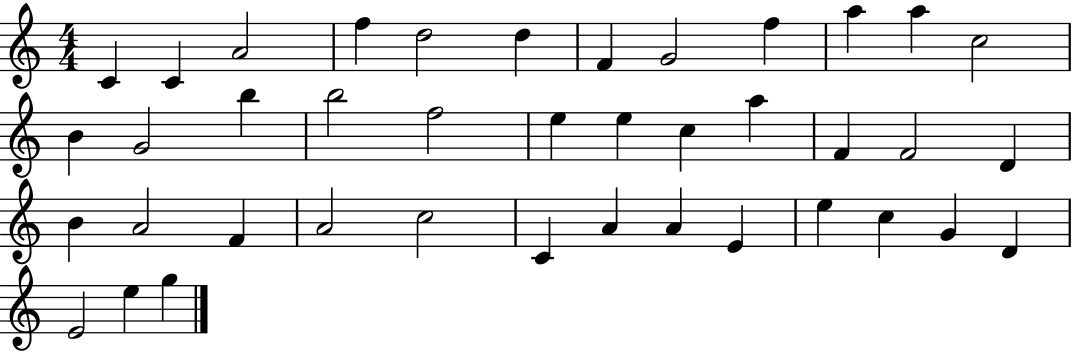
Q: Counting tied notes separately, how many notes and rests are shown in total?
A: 40